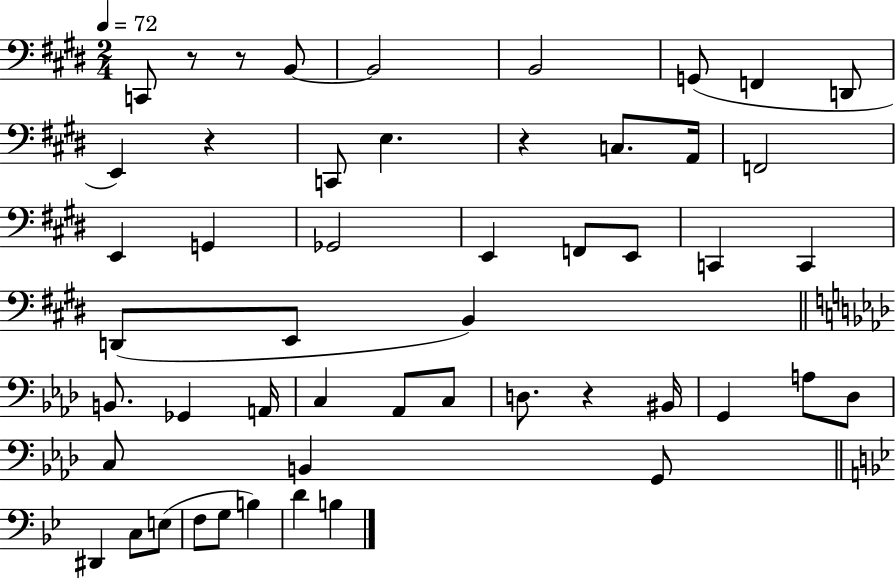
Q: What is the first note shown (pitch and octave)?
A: C2